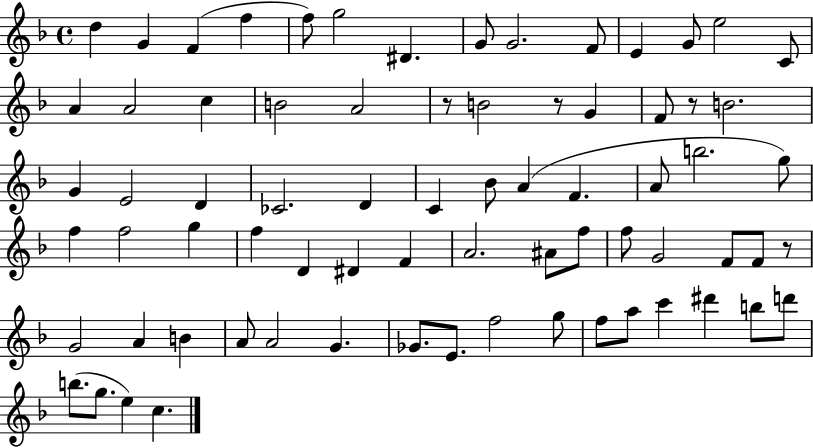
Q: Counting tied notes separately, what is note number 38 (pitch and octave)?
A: G5